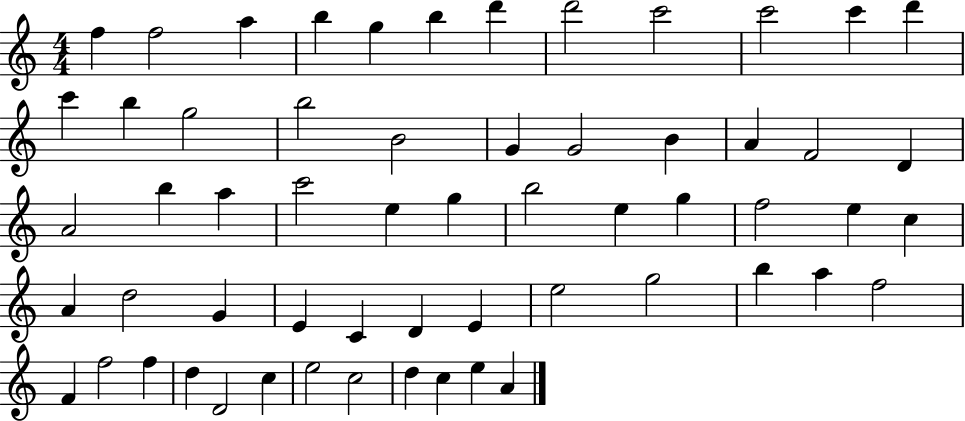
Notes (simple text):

F5/q F5/h A5/q B5/q G5/q B5/q D6/q D6/h C6/h C6/h C6/q D6/q C6/q B5/q G5/h B5/h B4/h G4/q G4/h B4/q A4/q F4/h D4/q A4/h B5/q A5/q C6/h E5/q G5/q B5/h E5/q G5/q F5/h E5/q C5/q A4/q D5/h G4/q E4/q C4/q D4/q E4/q E5/h G5/h B5/q A5/q F5/h F4/q F5/h F5/q D5/q D4/h C5/q E5/h C5/h D5/q C5/q E5/q A4/q